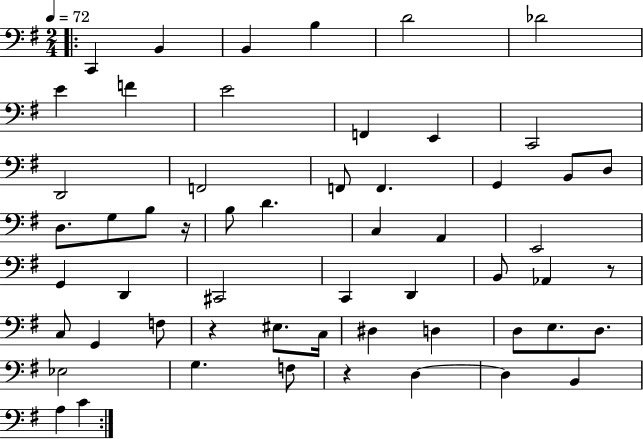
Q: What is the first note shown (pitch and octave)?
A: C2